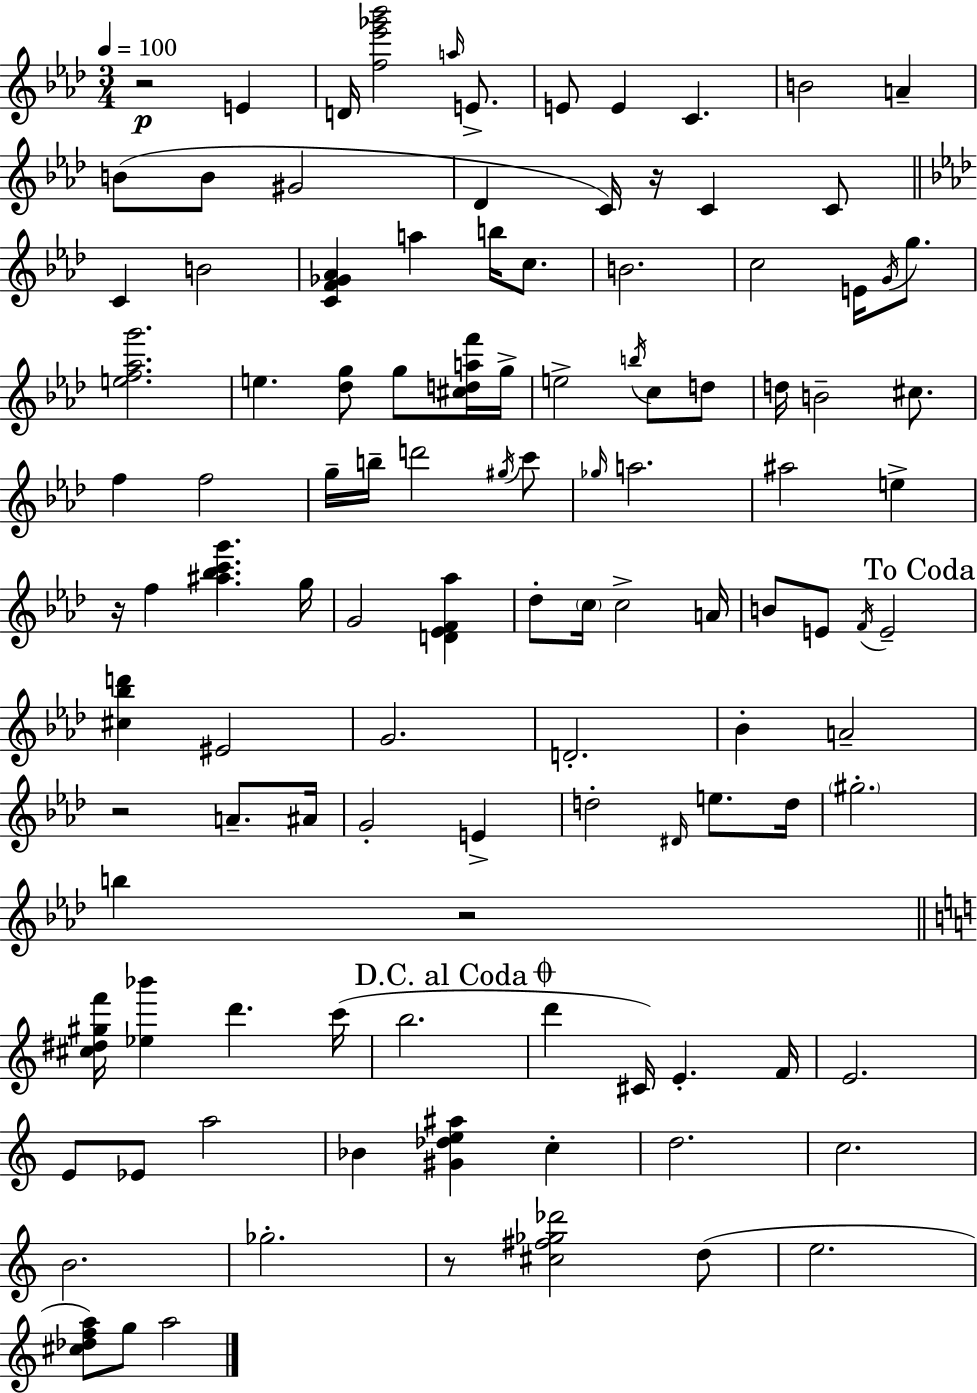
R/h E4/q D4/s [F5,Eb6,Gb6,Bb6]/h {A5/s} E4/e. E4/e E4/q C4/q. B4/h A4/q B4/e B4/e G#4/h Db4/q C4/s R/s C4/q C4/e C4/q B4/h [C4,F4,Gb4,Ab4]/q A5/q B5/s C5/e. B4/h. C5/h E4/s {G4/s} G5/e. [E5,F5,Ab5,G6]/h. E5/q. [Db5,G5]/e G5/e [C#5,D5,A5,F6]/s G5/s E5/h {B5/s} C5/e D5/e D5/s B4/h C#5/e. F5/q F5/h G5/s B5/s D6/h {G#5/s} C6/e {Gb5/s} A5/h. A#5/h E5/q R/s F5/q [A#5,Bb5,C6,G6]/q. G5/s G4/h [D4,Eb4,F4,Ab5]/q Db5/e C5/s C5/h A4/s B4/e E4/e {F4/s} E4/h [C#5,Bb5,D6]/q E#4/h G4/h. D4/h. Bb4/q A4/h R/h A4/e. A#4/s G4/h E4/q D5/h {D#4/s} E5/e. D5/s G#5/h. B5/q R/h [C#5,D#5,G#5,F6]/s [Eb5,Bb6]/q D6/q. C6/s B5/h. D6/q C#4/s E4/q. F4/s E4/h. E4/e Eb4/e A5/h Bb4/q [G#4,Db5,E5,A#5]/q C5/q D5/h. C5/h. B4/h. Gb5/h. R/e [C#5,F#5,Gb5,Db6]/h D5/e E5/h. [C#5,Db5,F5,A5]/e G5/e A5/h